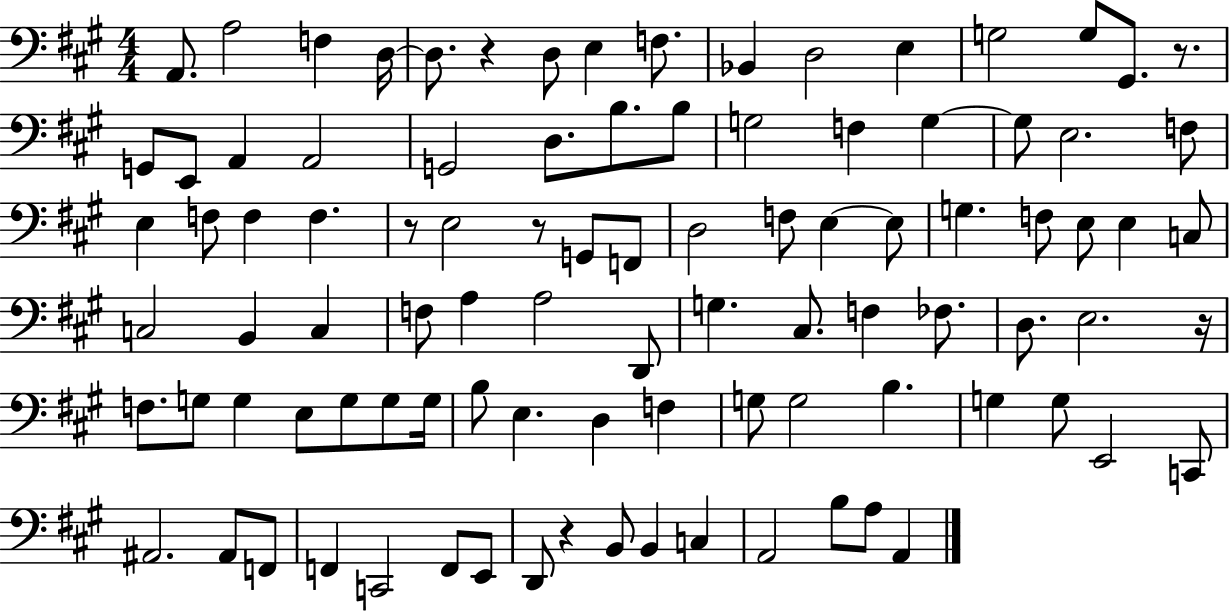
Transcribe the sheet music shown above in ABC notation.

X:1
T:
M:4/4
L:1/8
K:A clef=bass
A,,3/2 A,4 =F,2 D,/2- | D,3/2 z2 D, E,2 =F,3/2 | _B,,2 D,4 E,2 | =G,4 =G, ^G,,3/2 z3/2 |
=G,, E,, A,,2 A,,4 | =G,,4 D,3/2 B,3/2 B, | =G,4 =F,2 =G,2- | =G, E,6 =F, |
E,2 =F, =F,2 =F,3 | z E,4 z =G,, =F,, | D,4 =F, E,2- E, | =G,3 =F, E, E,2 =C, |
=C,4 B,,2 =C,2 | =F, A,2 A,4 D,, | =G,3 C,3/2 =F,2 _F,3/2 | D,3/2 E,6 z/2 |
=F,3/2 =G, =G,2 E, =G, =G, =G,/2 | B, E,3 D,2 =F,2 | =G, =G,4 B,3 | =G,2 =G, E,,4 =C,, |
^A,,6 ^A,, =F,, | =F,,2 =C,,4 =F,, E,, | D,, z2 B,, B,,2 =C,2 | A,,4 B, A, A,,2 |]